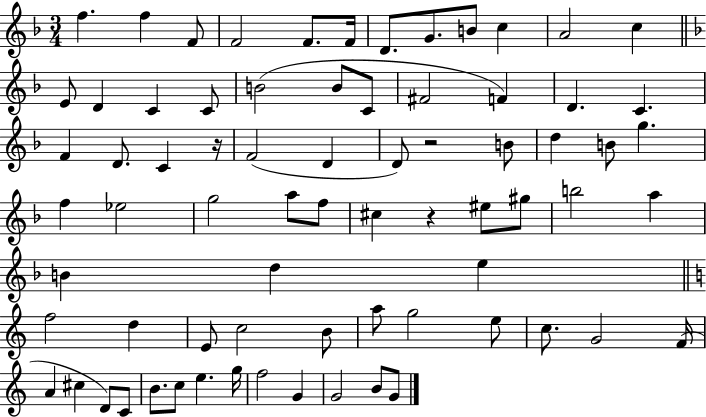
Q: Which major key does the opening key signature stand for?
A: F major